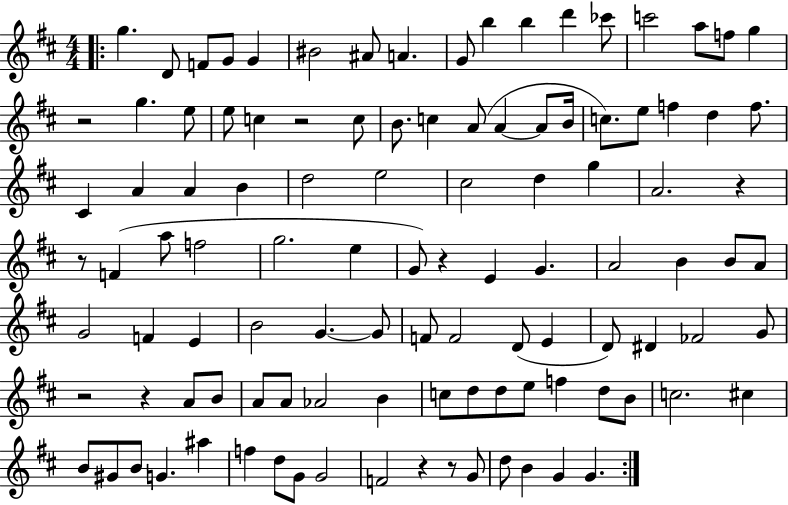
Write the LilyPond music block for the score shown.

{
  \clef treble
  \numericTimeSignature
  \time 4/4
  \key d \major
  \repeat volta 2 { \bar ".|:" g''4. d'8 f'8 g'8 g'4 | bis'2 ais'8 a'4. | g'8 b''4 b''4 d'''4 ces'''8 | c'''2 a''8 f''8 g''4 | \break r2 g''4. e''8 | e''8 c''4 r2 c''8 | b'8. c''4 a'8( a'4~ a'8 b'16 | c''8.) e''8 f''4 d''4 f''8. | \break cis'4 a'4 a'4 b'4 | d''2 e''2 | cis''2 d''4 g''4 | a'2. r4 | \break r8 f'4( a''8 f''2 | g''2. e''4 | g'8) r4 e'4 g'4. | a'2 b'4 b'8 a'8 | \break g'2 f'4 e'4 | b'2 g'4.~ g'8 | f'8 f'2 d'8( e'4 | d'8) dis'4 fes'2 g'8 | \break r2 r4 a'8 b'8 | a'8 a'8 aes'2 b'4 | c''8 d''8 d''8 e''8 f''4 d''8 b'8 | c''2. cis''4 | \break b'8 gis'8 b'8 g'4. ais''4 | f''4 d''8 g'8 g'2 | f'2 r4 r8 g'8 | d''8 b'4 g'4 g'4. | \break }
}